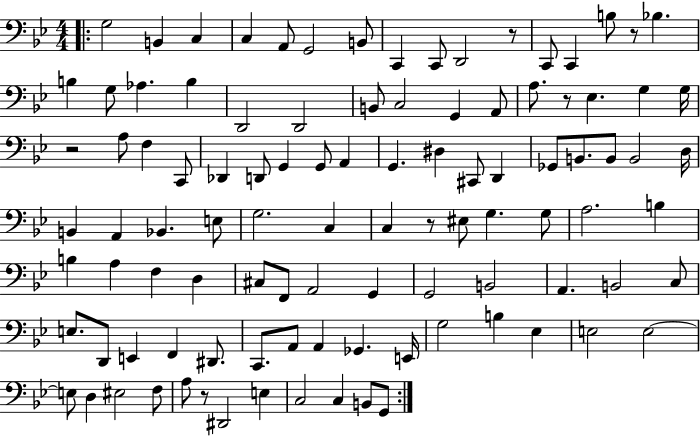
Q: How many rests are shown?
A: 6